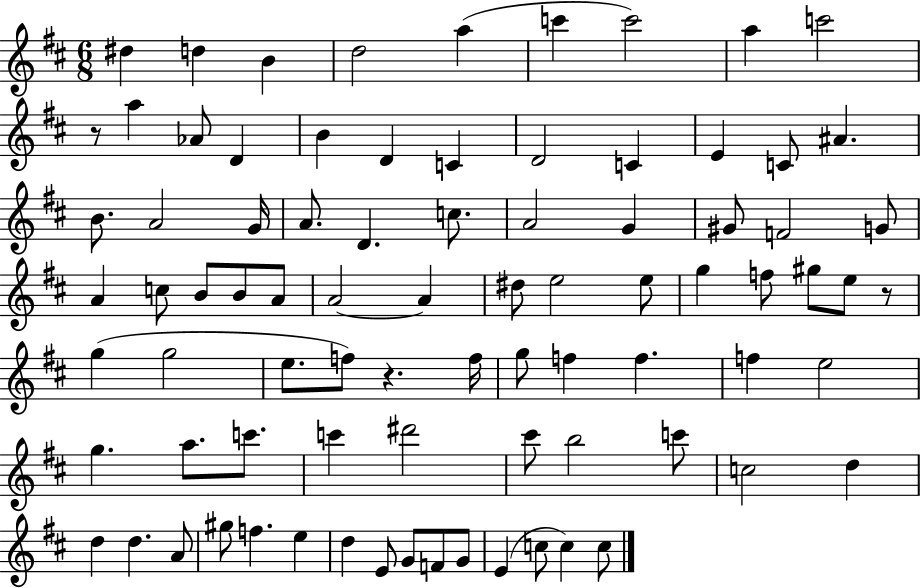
{
  \clef treble
  \numericTimeSignature
  \time 6/8
  \key d \major
  dis''4 d''4 b'4 | d''2 a''4( | c'''4 c'''2) | a''4 c'''2 | \break r8 a''4 aes'8 d'4 | b'4 d'4 c'4 | d'2 c'4 | e'4 c'8 ais'4. | \break b'8. a'2 g'16 | a'8. d'4. c''8. | a'2 g'4 | gis'8 f'2 g'8 | \break a'4 c''8 b'8 b'8 a'8 | a'2~ a'4 | dis''8 e''2 e''8 | g''4 f''8 gis''8 e''8 r8 | \break g''4( g''2 | e''8. f''8) r4. f''16 | g''8 f''4 f''4. | f''4 e''2 | \break g''4. a''8. c'''8. | c'''4 dis'''2 | cis'''8 b''2 c'''8 | c''2 d''4 | \break d''4 d''4. a'8 | gis''8 f''4. e''4 | d''4 e'8 g'8 f'8 g'8 | e'4( c''8 c''4) c''8 | \break \bar "|."
}